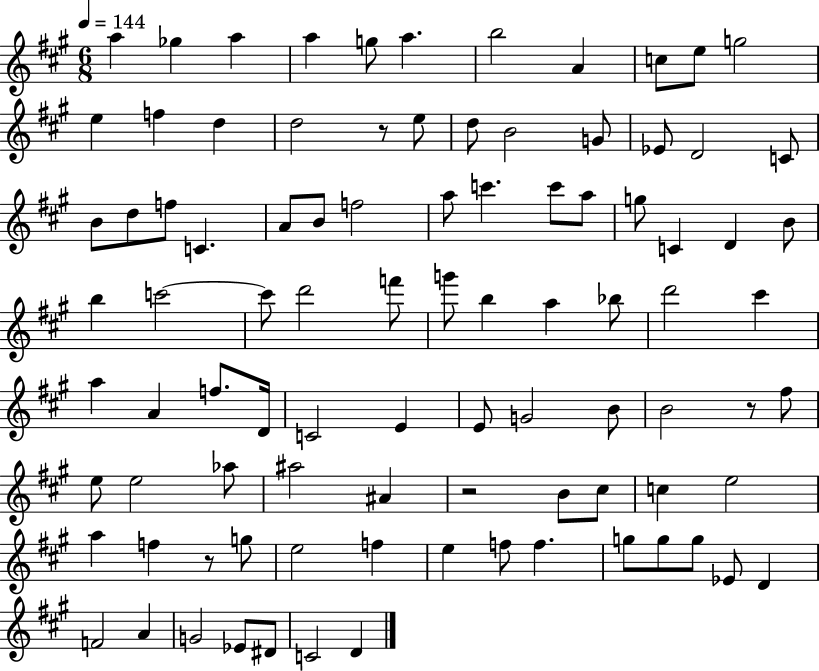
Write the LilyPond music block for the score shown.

{
  \clef treble
  \numericTimeSignature
  \time 6/8
  \key a \major
  \tempo 4 = 144
  a''4 ges''4 a''4 | a''4 g''8 a''4. | b''2 a'4 | c''8 e''8 g''2 | \break e''4 f''4 d''4 | d''2 r8 e''8 | d''8 b'2 g'8 | ees'8 d'2 c'8 | \break b'8 d''8 f''8 c'4. | a'8 b'8 f''2 | a''8 c'''4. c'''8 a''8 | g''8 c'4 d'4 b'8 | \break b''4 c'''2~ | c'''8 d'''2 f'''8 | g'''8 b''4 a''4 bes''8 | d'''2 cis'''4 | \break a''4 a'4 f''8. d'16 | c'2 e'4 | e'8 g'2 b'8 | b'2 r8 fis''8 | \break e''8 e''2 aes''8 | ais''2 ais'4 | r2 b'8 cis''8 | c''4 e''2 | \break a''4 f''4 r8 g''8 | e''2 f''4 | e''4 f''8 f''4. | g''8 g''8 g''8 ees'8 d'4 | \break f'2 a'4 | g'2 ees'8 dis'8 | c'2 d'4 | \bar "|."
}